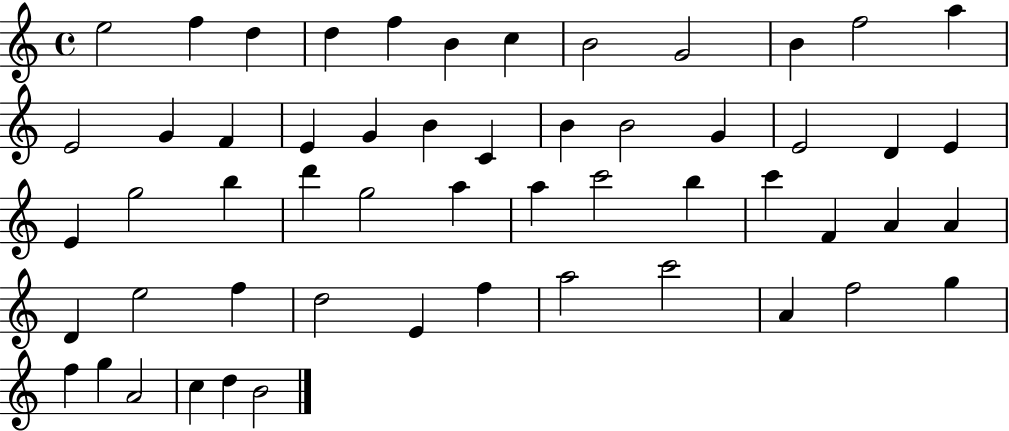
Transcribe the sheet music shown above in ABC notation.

X:1
T:
M:C
L:1/8
K:C
e4 f2 d2 | d2 f2 B2 c2 | B4 G4 | B2 f4 a2 |
E4 G2 F2 | E2 G2 B2 C2 | B2 B4 G2 | E4 D2 E2 |
E2 g4 b2 | d'2 g4 a2 | a2 c'4 b2 | c'2 F2 A2 A2 |
D2 e4 f2 | d4 E2 f2 | a4 c'4 | A2 f4 g2 |
f2 g2 A4 | c2 d2 B4 |]